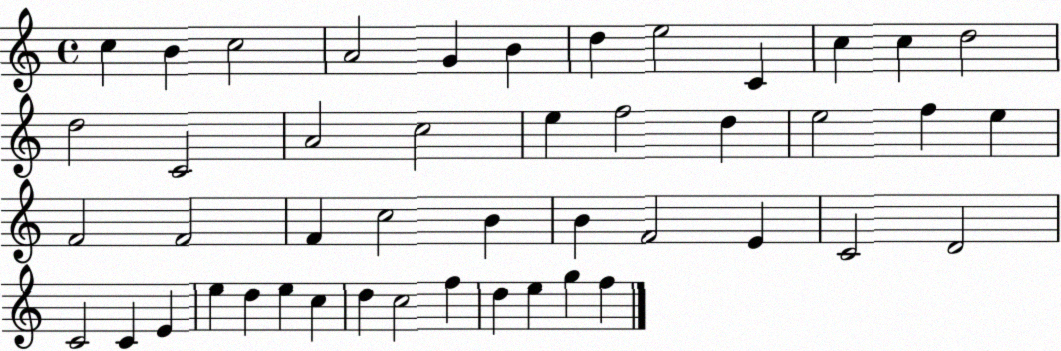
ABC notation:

X:1
T:
M:C
L:1/8
K:C
c2 B2 c4 | A4 G2 B2 | d2 e4 C2 | c2 c2 d4 |
d4 C4 | A4 c4 | e2 f4 d2 | e4 f2 e2 |
F4 F4 | F2 c4 B2 | B2 F4 E2 | C4 D4 |
C4 C2 E2 | e2 d2 e2 c2 | d2 c4 f2 | d2 e2 g2 f2 |]